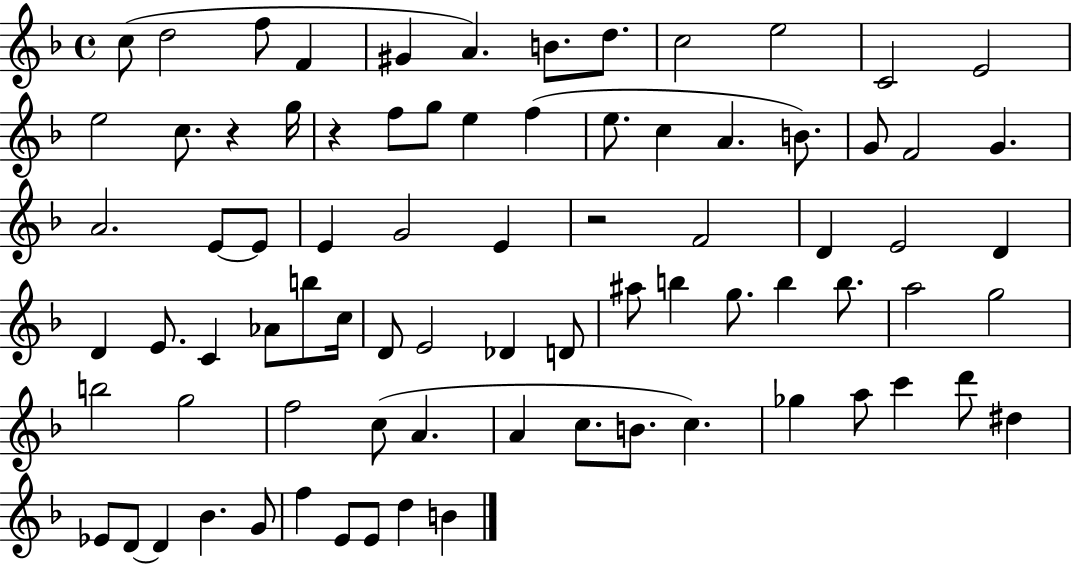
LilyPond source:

{
  \clef treble
  \time 4/4
  \defaultTimeSignature
  \key f \major
  c''8( d''2 f''8 f'4 | gis'4 a'4.) b'8. d''8. | c''2 e''2 | c'2 e'2 | \break e''2 c''8. r4 g''16 | r4 f''8 g''8 e''4 f''4( | e''8. c''4 a'4. b'8.) | g'8 f'2 g'4. | \break a'2. e'8~ e'8 | e'4 g'2 e'4 | r2 f'2 | d'4 e'2 d'4 | \break d'4 e'8. c'4 aes'8 b''8 c''16 | d'8 e'2 des'4 d'8 | ais''8 b''4 g''8. b''4 b''8. | a''2 g''2 | \break b''2 g''2 | f''2 c''8( a'4. | a'4 c''8. b'8. c''4.) | ges''4 a''8 c'''4 d'''8 dis''4 | \break ees'8 d'8~ d'4 bes'4. g'8 | f''4 e'8 e'8 d''4 b'4 | \bar "|."
}